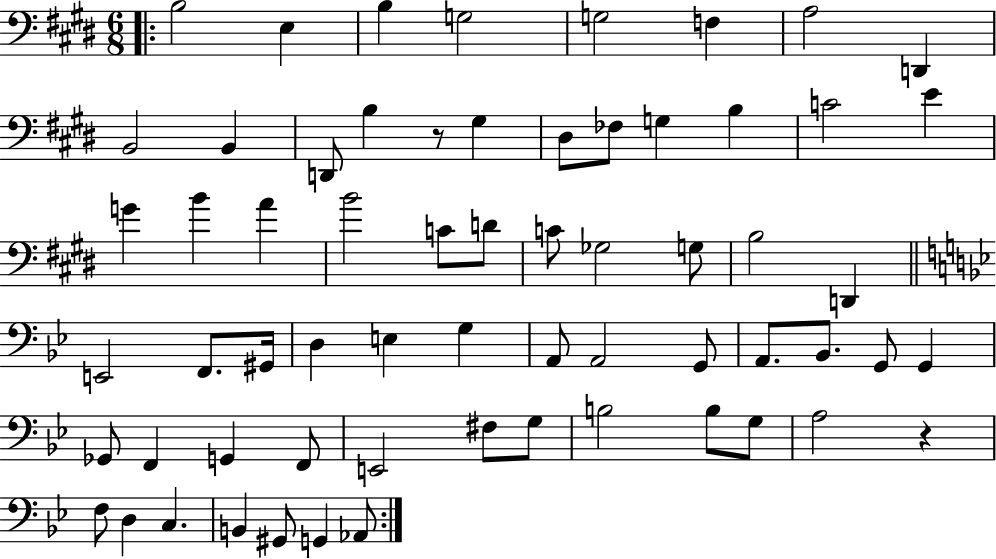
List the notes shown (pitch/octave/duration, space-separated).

B3/h E3/q B3/q G3/h G3/h F3/q A3/h D2/q B2/h B2/q D2/e B3/q R/e G#3/q D#3/e Fb3/e G3/q B3/q C4/h E4/q G4/q B4/q A4/q B4/h C4/e D4/e C4/e Gb3/h G3/e B3/h D2/q E2/h F2/e. G#2/s D3/q E3/q G3/q A2/e A2/h G2/e A2/e. Bb2/e. G2/e G2/q Gb2/e F2/q G2/q F2/e E2/h F#3/e G3/e B3/h B3/e G3/e A3/h R/q F3/e D3/q C3/q. B2/q G#2/e G2/q Ab2/e